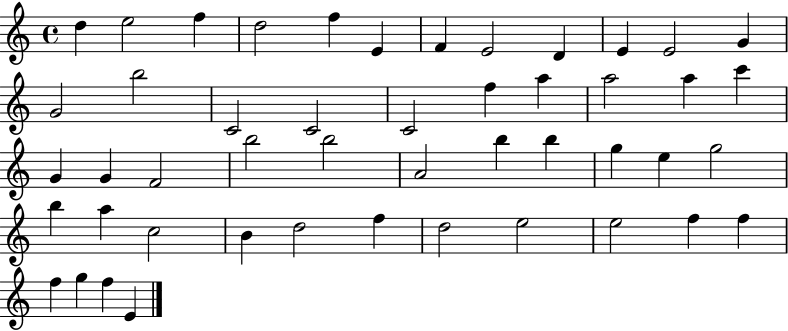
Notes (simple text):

D5/q E5/h F5/q D5/h F5/q E4/q F4/q E4/h D4/q E4/q E4/h G4/q G4/h B5/h C4/h C4/h C4/h F5/q A5/q A5/h A5/q C6/q G4/q G4/q F4/h B5/h B5/h A4/h B5/q B5/q G5/q E5/q G5/h B5/q A5/q C5/h B4/q D5/h F5/q D5/h E5/h E5/h F5/q F5/q F5/q G5/q F5/q E4/q